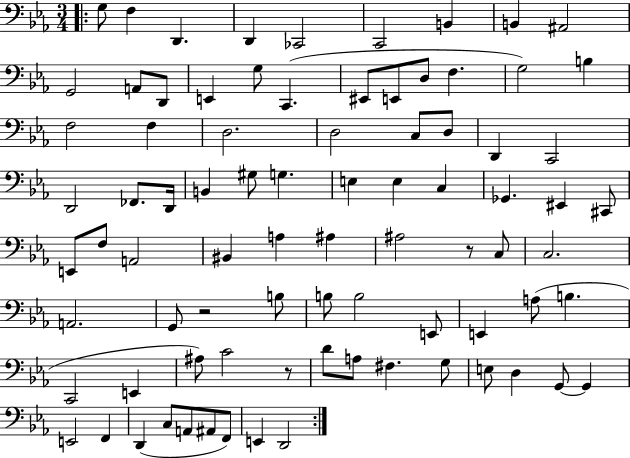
G3/e F3/q D2/q. D2/q Cb2/h C2/h B2/q B2/q A#2/h G2/h A2/e D2/e E2/q G3/e C2/q. E#2/e E2/e D3/e F3/q. G3/h B3/q F3/h F3/q D3/h. D3/h C3/e D3/e D2/q C2/h D2/h Fb2/e. D2/s B2/q G#3/e G3/q. E3/q E3/q C3/q Gb2/q. E#2/q C#2/e E2/e F3/e A2/h B#2/q A3/q A#3/q A#3/h R/e C3/e C3/h. A2/h. G2/e R/h B3/e B3/e B3/h E2/e E2/q A3/e B3/q. C2/h E2/q A#3/e C4/h R/e D4/e A3/e F#3/q. G3/e E3/e D3/q G2/e G2/q E2/h F2/q D2/q C3/e A2/e A#2/e F2/e E2/q D2/h